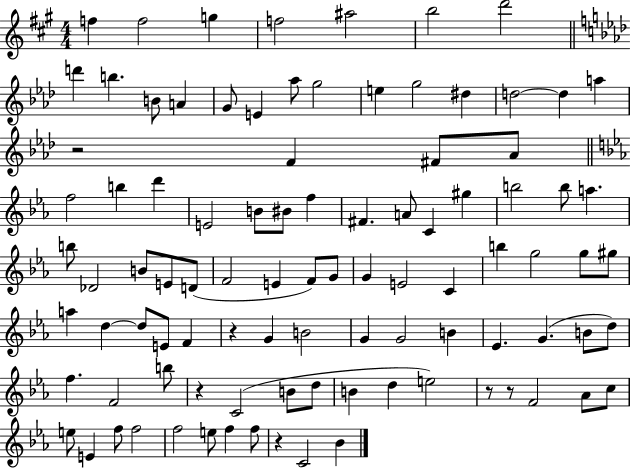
F5/q F5/h G5/q F5/h A#5/h B5/h D6/h D6/q B5/q. B4/e A4/q G4/e E4/q Ab5/e G5/h E5/q G5/h D#5/q D5/h D5/q A5/q R/h F4/q F#4/e Ab4/e F5/h B5/q D6/q E4/h B4/e B#4/e F5/q F#4/q. A4/e C4/q G#5/q B5/h B5/e A5/q. B5/e Db4/h B4/e E4/e D4/e F4/h E4/q F4/e G4/e G4/q E4/h C4/q B5/q G5/h G5/e G#5/e A5/q D5/q D5/e E4/e F4/q R/q G4/q B4/h G4/q G4/h B4/q Eb4/q. G4/q. B4/e D5/e F5/q. F4/h B5/e R/q C4/h B4/e D5/e B4/q D5/q E5/h R/e R/e F4/h Ab4/e C5/e E5/e E4/q F5/e F5/h F5/h E5/e F5/q F5/e R/q C4/h Bb4/q